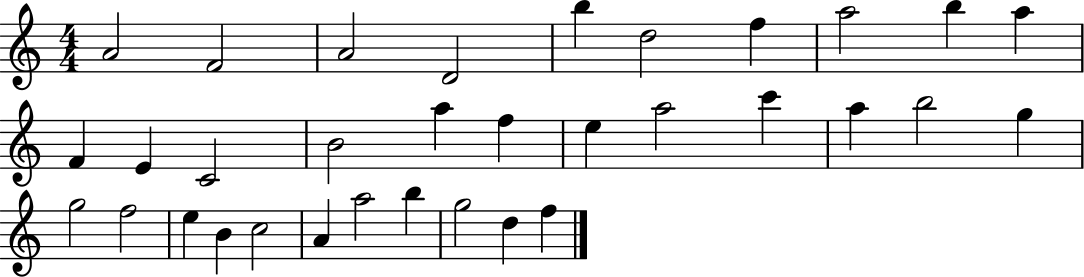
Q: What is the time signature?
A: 4/4